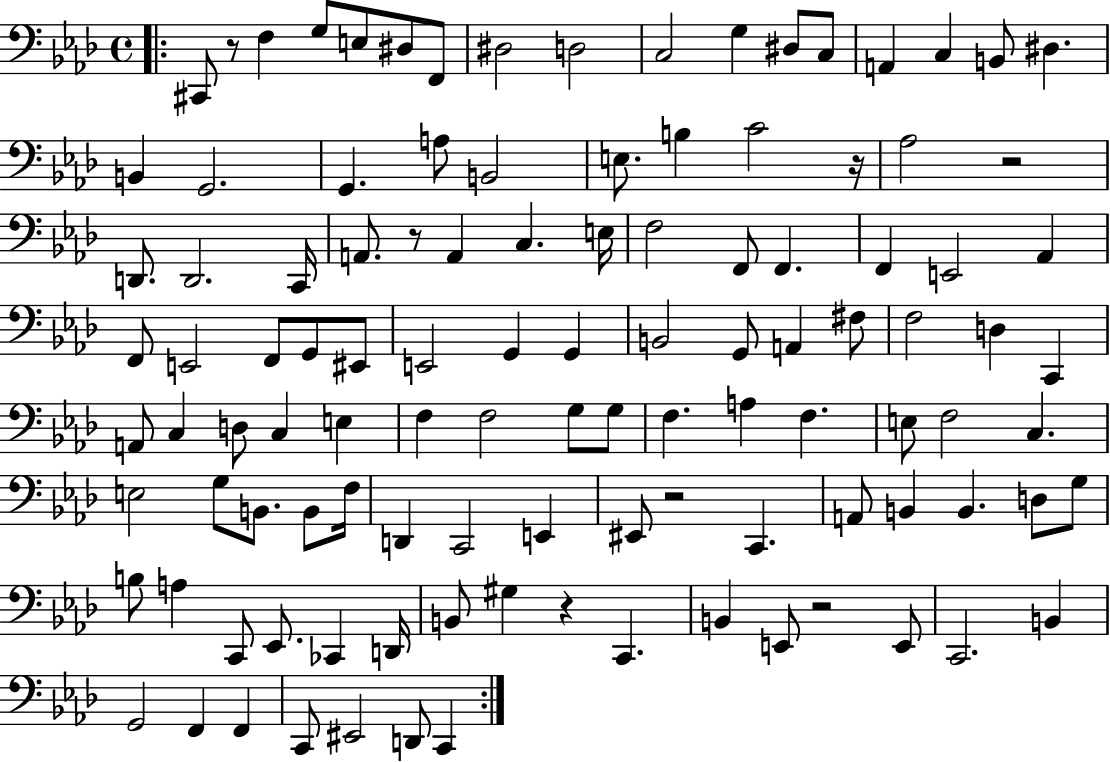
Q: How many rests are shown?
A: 7